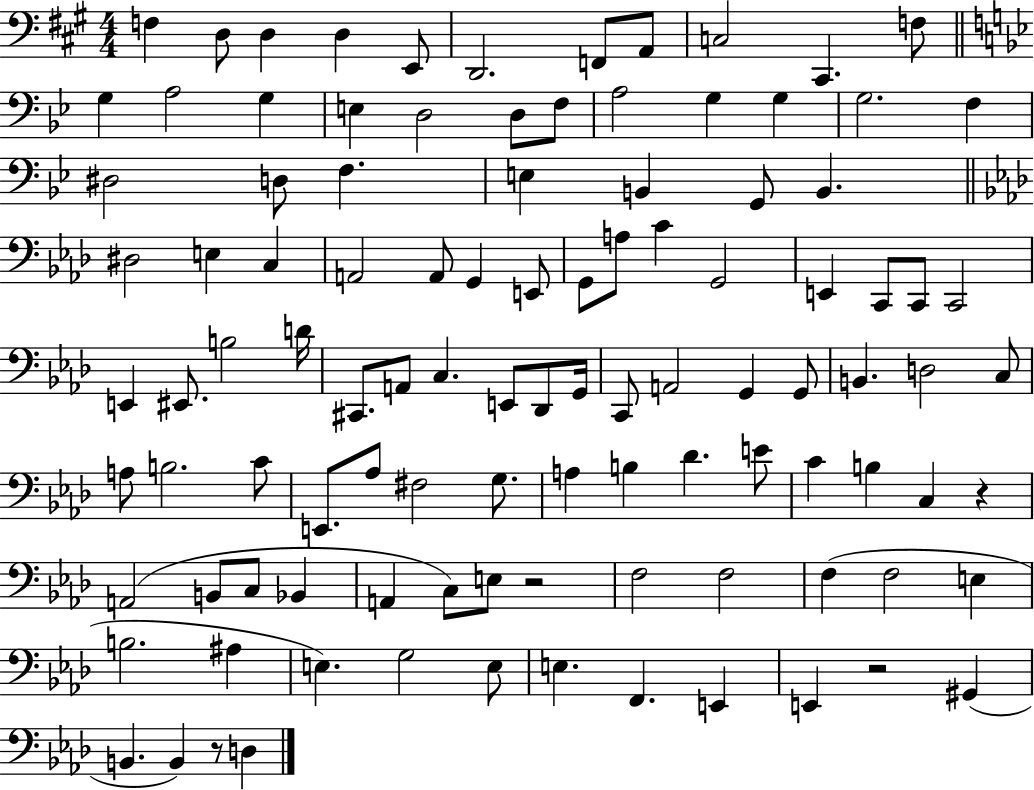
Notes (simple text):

F3/q D3/e D3/q D3/q E2/e D2/h. F2/e A2/e C3/h C#2/q. F3/e G3/q A3/h G3/q E3/q D3/h D3/e F3/e A3/h G3/q G3/q G3/h. F3/q D#3/h D3/e F3/q. E3/q B2/q G2/e B2/q. D#3/h E3/q C3/q A2/h A2/e G2/q E2/e G2/e A3/e C4/q G2/h E2/q C2/e C2/e C2/h E2/q E#2/e. B3/h D4/s C#2/e. A2/e C3/q. E2/e Db2/e G2/s C2/e A2/h G2/q G2/e B2/q. D3/h C3/e A3/e B3/h. C4/e E2/e. Ab3/e F#3/h G3/e. A3/q B3/q Db4/q. E4/e C4/q B3/q C3/q R/q A2/h B2/e C3/e Bb2/q A2/q C3/e E3/e R/h F3/h F3/h F3/q F3/h E3/q B3/h. A#3/q E3/q. G3/h E3/e E3/q. F2/q. E2/q E2/q R/h G#2/q B2/q. B2/q R/e D3/q